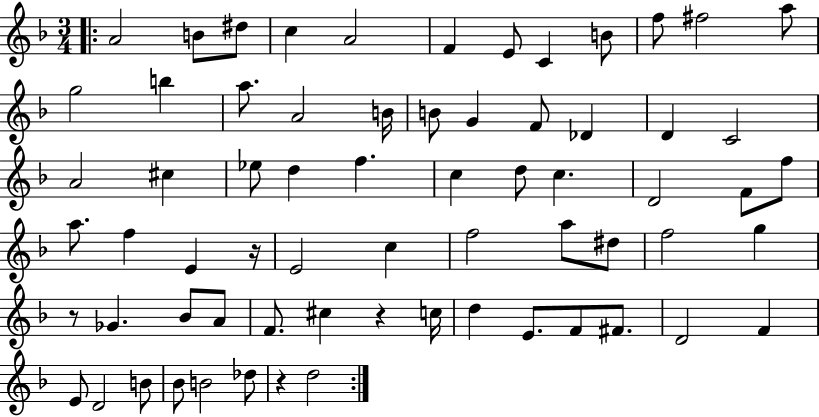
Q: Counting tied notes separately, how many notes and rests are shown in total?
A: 67